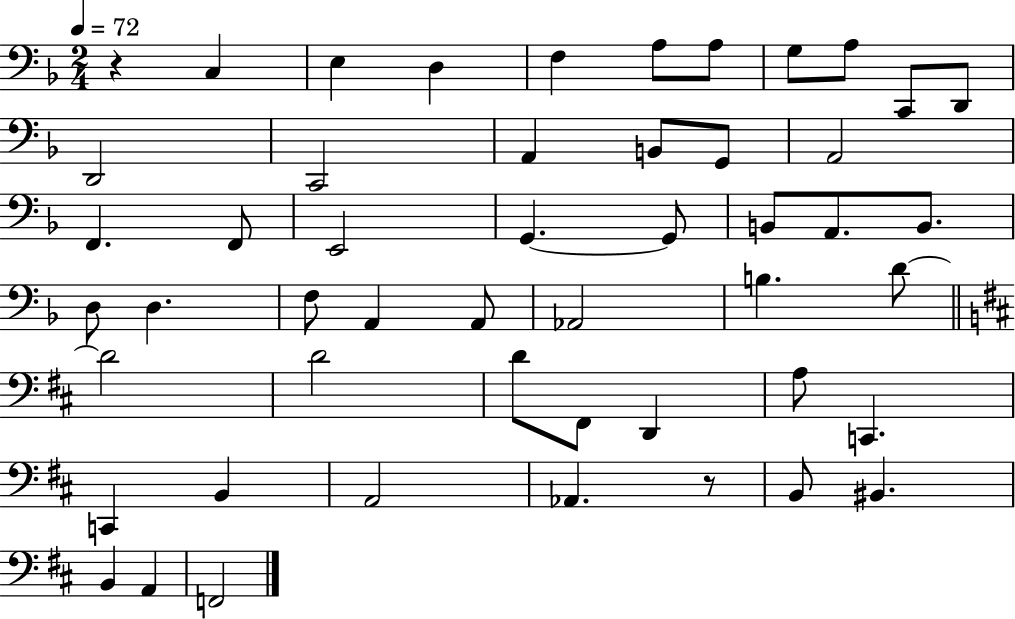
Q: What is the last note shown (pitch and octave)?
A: F2